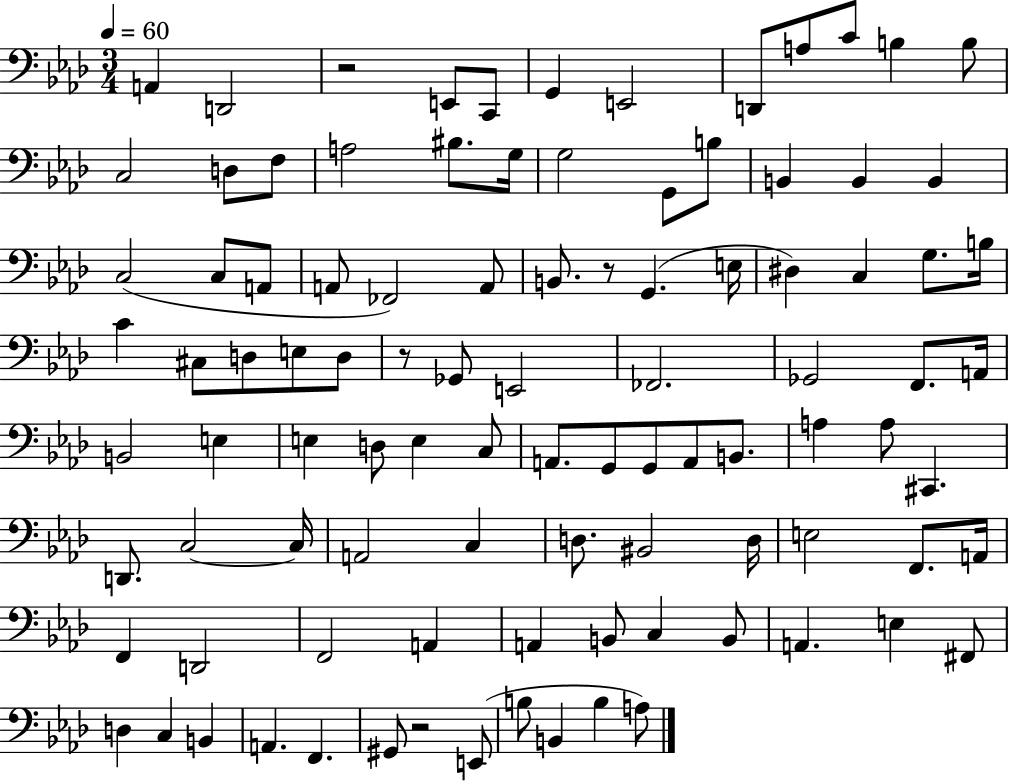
X:1
T:
M:3/4
L:1/8
Q:1/4=60
K:Ab clef=bass
=A,,2 =D,,4 | z4 =E,, C,, | G,,2 =E,,4 | =D,, =A, C =B,2 =B, |
C,4 =D, F, | =A,4 ^B,3/2 G,/2 | G,4 G,, =B, | =B,,2 =B,,2 =B,,2 |
(C,4 C, =A,, | =A,, _F,,4) =A,, | =B,,3/2 z (G,,3 =E,/2 | ^D,2) C,2 G,3/2 =B,/2 |
C2 ^C, =D, =E, =D, | z _G,, =E,,4 | _F,,6 | _G,,4 F,,3/2 =A,,/2 |
=B,,4 =E,2 | =E,2 =D, =E,2 C, | =A,,3/2 G,, G,, =A,, =B,,3/2 | =A,2 =A, ^C,,3 |
=D,,3/2 C,4- C,/2 | =A,,4 C,2 | =D,3/2 ^B,,4 =D,/2 | =E,4 F,,3/2 =A,,/2 |
F,,2 =D,,4 | F,,4 =A,,2 | =A,,2 =B,, C,2 =B,, | =A,,3 =E,2 ^F,, |
=D,2 C,2 =B,,2 | =A,,3 F,,3 | ^G,, z4 (=E,, | =B, =B,,2 =B,2 =A,) |]